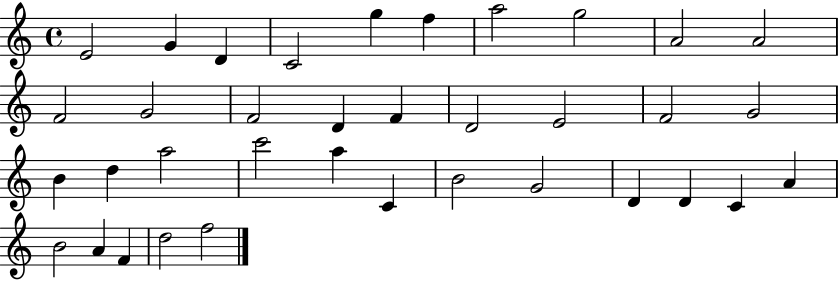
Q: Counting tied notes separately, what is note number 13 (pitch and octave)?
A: F4